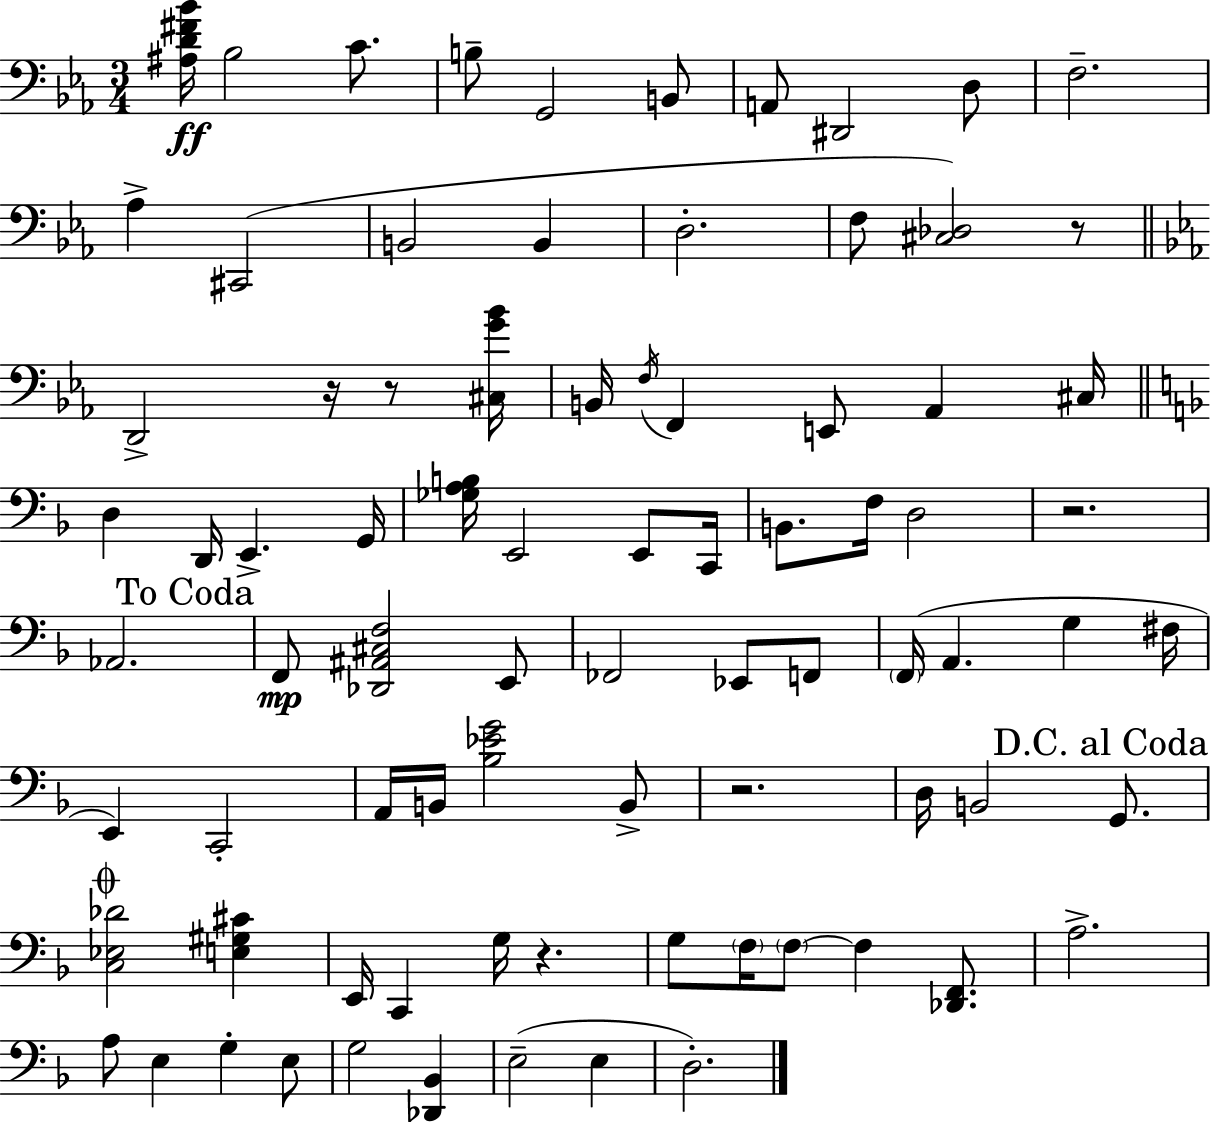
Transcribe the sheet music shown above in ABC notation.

X:1
T:
M:3/4
L:1/8
K:Eb clef=bass
!ff![^A,D^FB]/2 B,4 C3/2 | !tenuto!=B, G,,4 =B,, | =A,, ^D,,4 =D, | !tenuto!F,6 |
!accent!A,2 (^C,,4 | =B,,4 =B,,2 | .D,6 | F, [^C,_D,]4) z ||
K:Eb clef=bass
!accent!D,,4 z/2 z [^C,GB]/2 | =B,,/2 {/F,/2} F,,2 =E,, A,,2 ^C,/2 ||
K:F clef=bass
D,2 D,,/2 !accent!E,,3 G,,/2 | [_G,A,=B,]/2 E,,4 E,, C,,/2 | =B,,3/2 F,/2 D,4 | z6 |
_A,,6 "^To Coda"| !mp!F,, [_D,,^A,,^C,F,]4 E,, | _F,,4 _E,, =F,, | (F,,/2 A,,3 G,2 ^F,/2 |
E,,2) .C,,4 | A,,/2 =B,,/2 [_B,_EG]4 !accent!=B,, | z6 | D,/2 =B,,4 G,,3/2 "^D.C. al Coda"|
!coda![C,_E,_D]4 [=E,^G,^C]2 | E,,/2 C,,2 G,/2 z3 | G, F,/2 F,- F,2 [_D,,F,,]3/2 | !accent!A,6 |
A, E,2 .G,2 E, | G,4 [_D,,B,,]2 | (!tenuto!E,4 E,2 | .D,6) |]